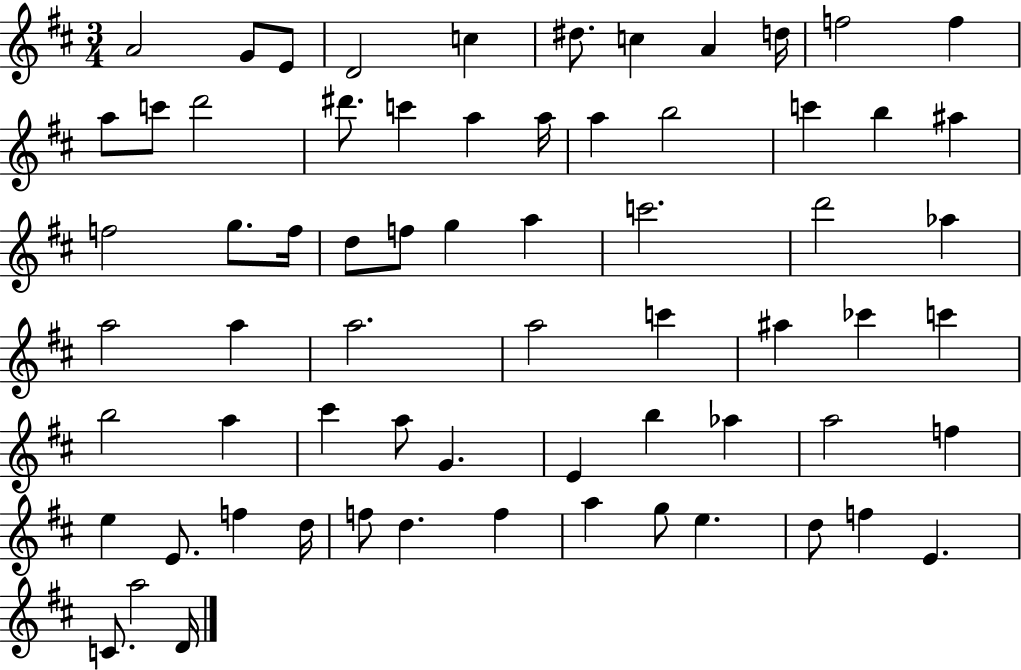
A4/h G4/e E4/e D4/h C5/q D#5/e. C5/q A4/q D5/s F5/h F5/q A5/e C6/e D6/h D#6/e. C6/q A5/q A5/s A5/q B5/h C6/q B5/q A#5/q F5/h G5/e. F5/s D5/e F5/e G5/q A5/q C6/h. D6/h Ab5/q A5/h A5/q A5/h. A5/h C6/q A#5/q Cb6/q C6/q B5/h A5/q C#6/q A5/e G4/q. E4/q B5/q Ab5/q A5/h F5/q E5/q E4/e. F5/q D5/s F5/e D5/q. F5/q A5/q G5/e E5/q. D5/e F5/q E4/q. C4/e. A5/h D4/s